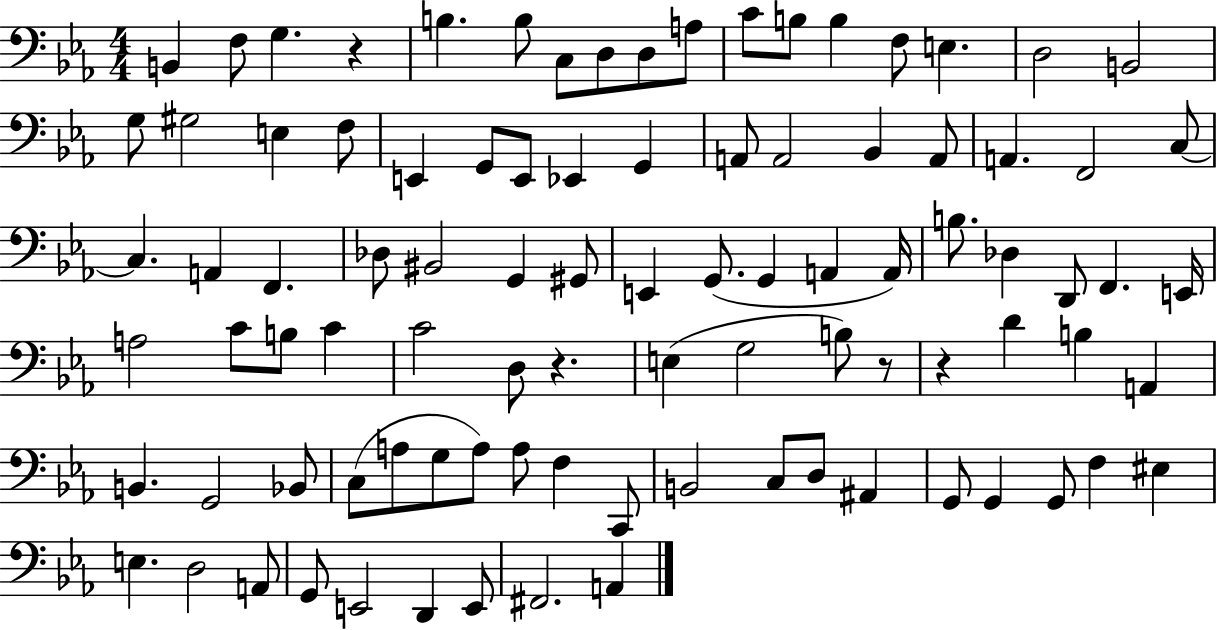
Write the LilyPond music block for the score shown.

{
  \clef bass
  \numericTimeSignature
  \time 4/4
  \key ees \major
  b,4 f8 g4. r4 | b4. b8 c8 d8 d8 a8 | c'8 b8 b4 f8 e4. | d2 b,2 | \break g8 gis2 e4 f8 | e,4 g,8 e,8 ees,4 g,4 | a,8 a,2 bes,4 a,8 | a,4. f,2 c8~ | \break c4. a,4 f,4. | des8 bis,2 g,4 gis,8 | e,4 g,8.( g,4 a,4 a,16) | b8. des4 d,8 f,4. e,16 | \break a2 c'8 b8 c'4 | c'2 d8 r4. | e4( g2 b8) r8 | r4 d'4 b4 a,4 | \break b,4. g,2 bes,8 | c8( a8 g8 a8) a8 f4 c,8 | b,2 c8 d8 ais,4 | g,8 g,4 g,8 f4 eis4 | \break e4. d2 a,8 | g,8 e,2 d,4 e,8 | fis,2. a,4 | \bar "|."
}